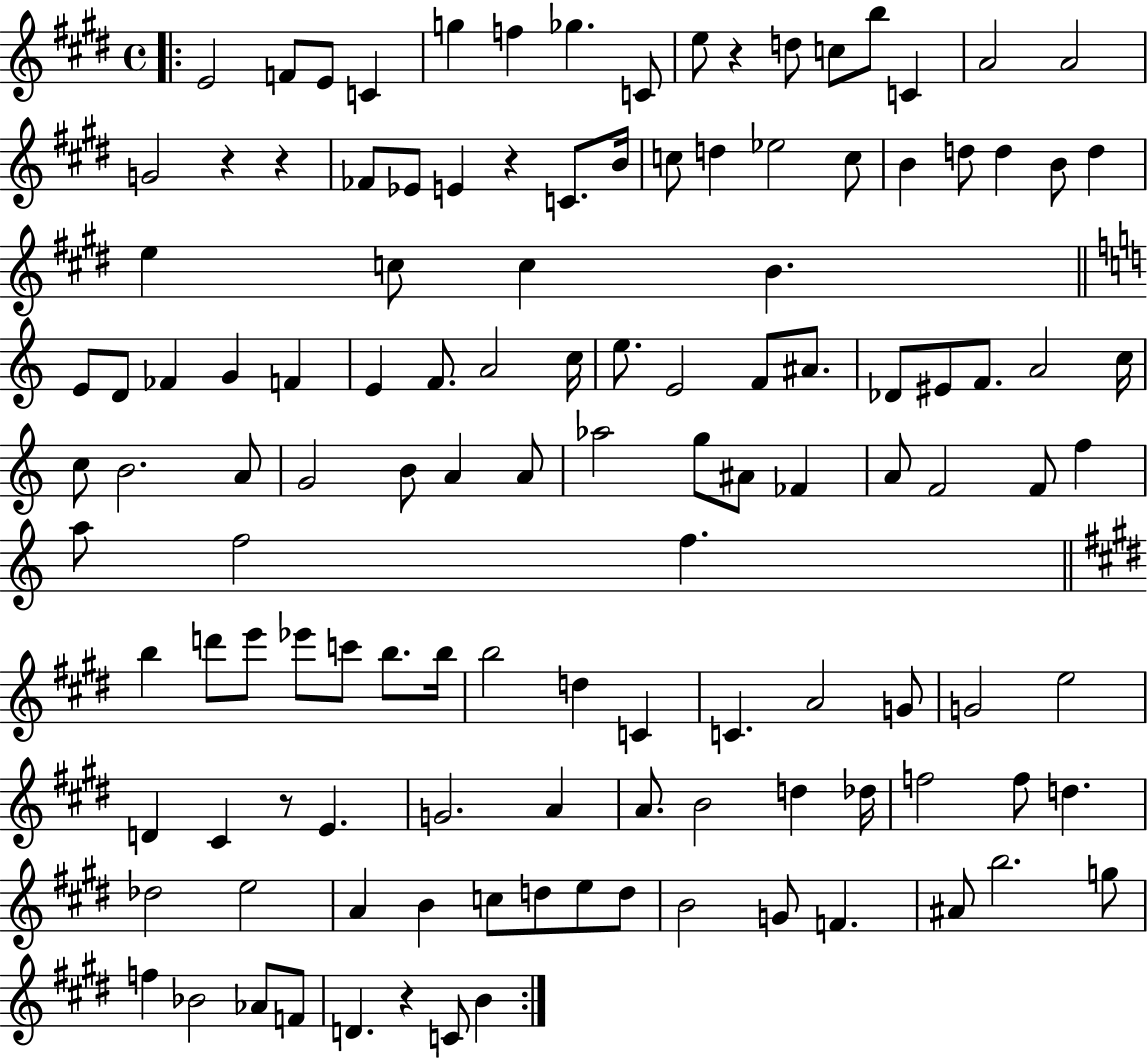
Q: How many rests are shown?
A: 6